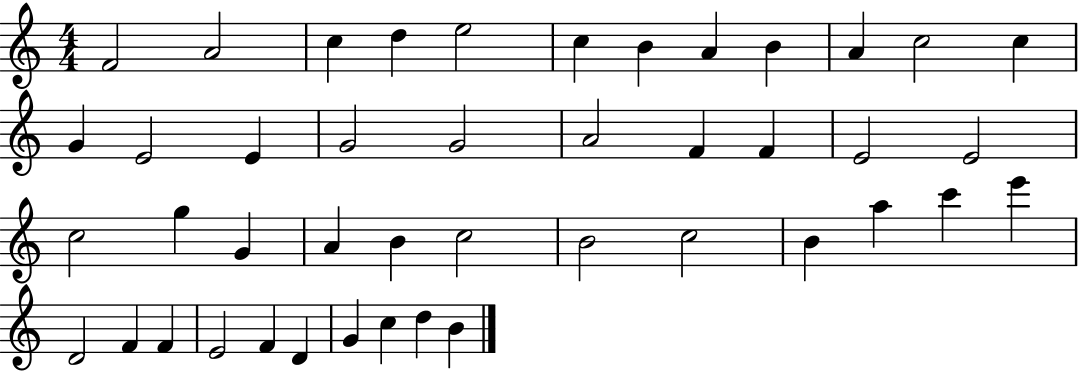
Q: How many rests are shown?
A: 0